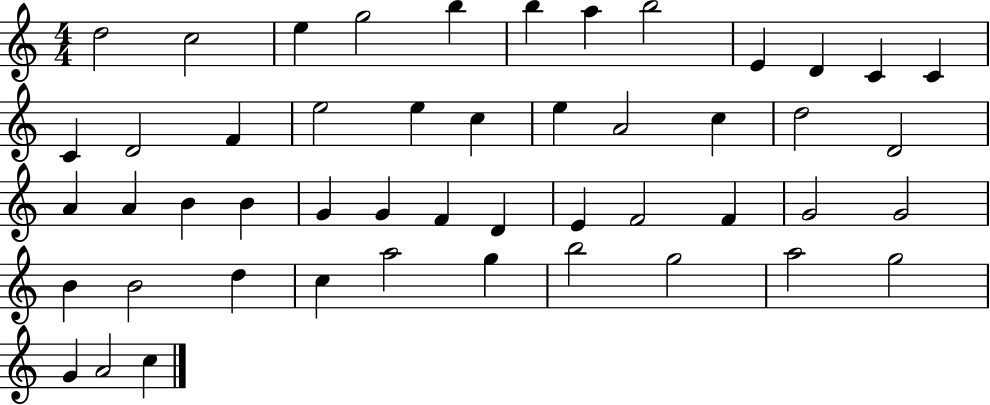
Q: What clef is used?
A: treble